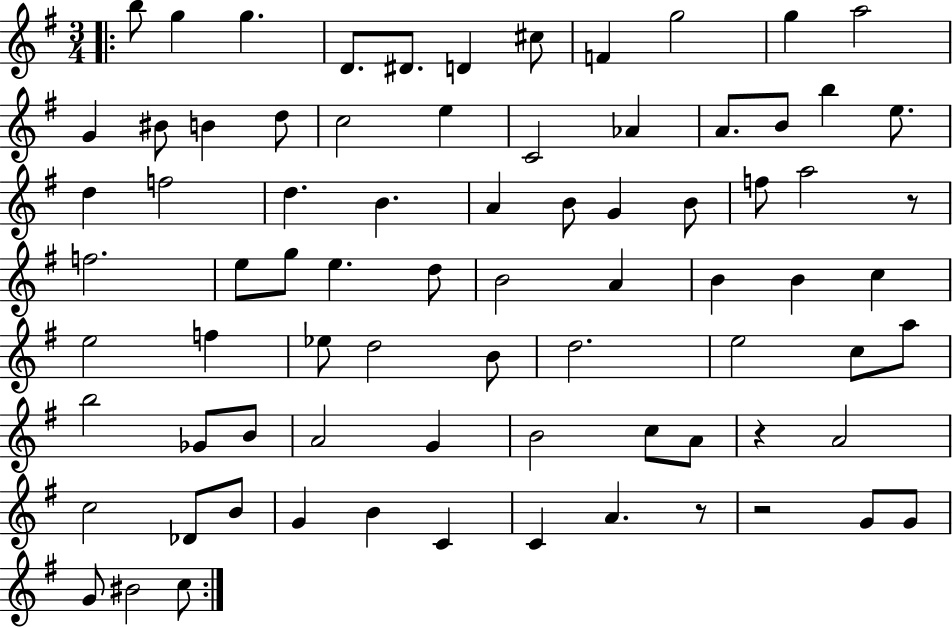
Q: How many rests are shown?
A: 4